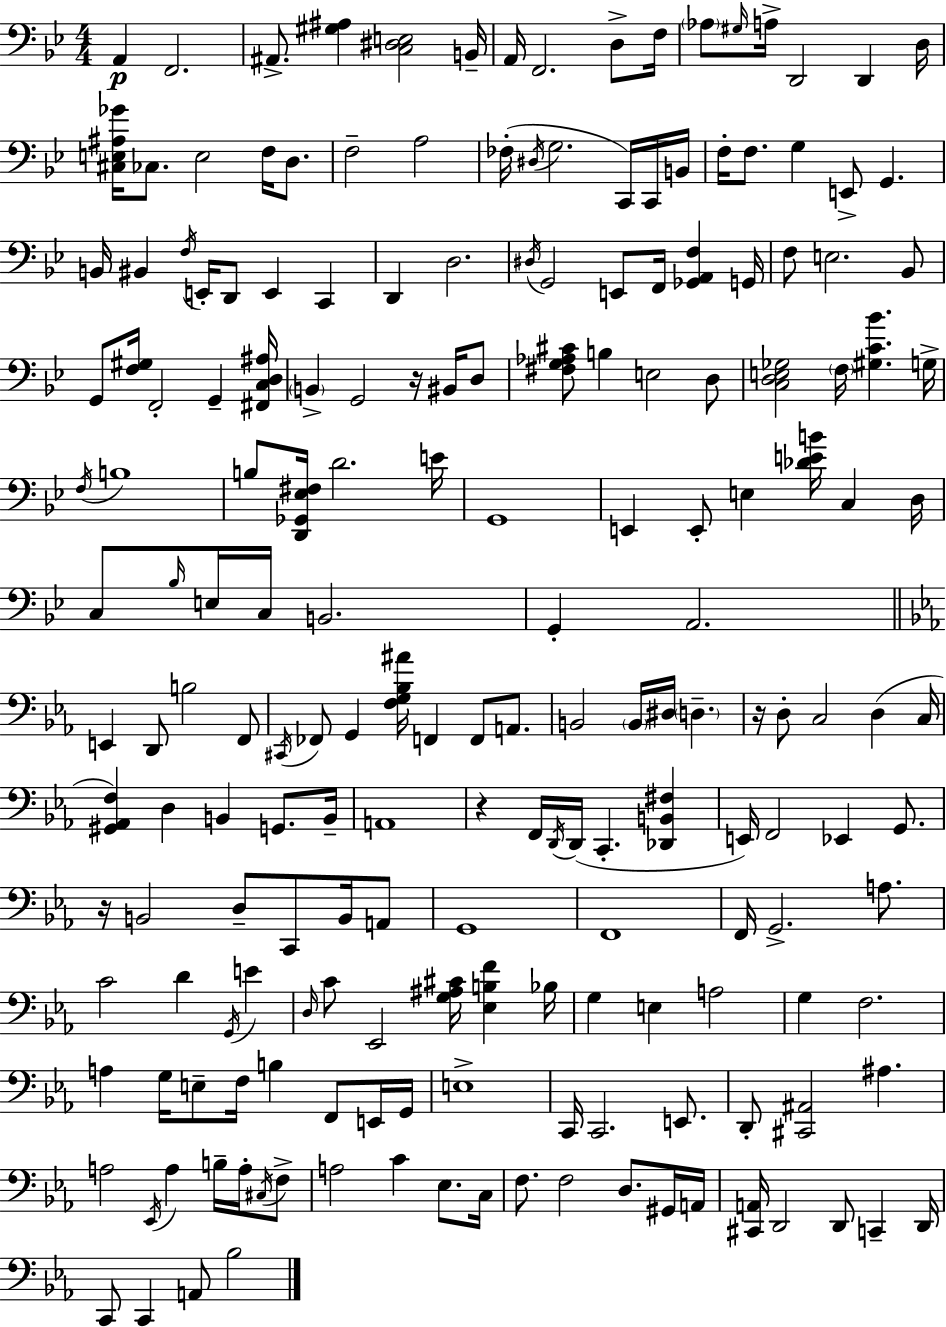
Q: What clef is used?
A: bass